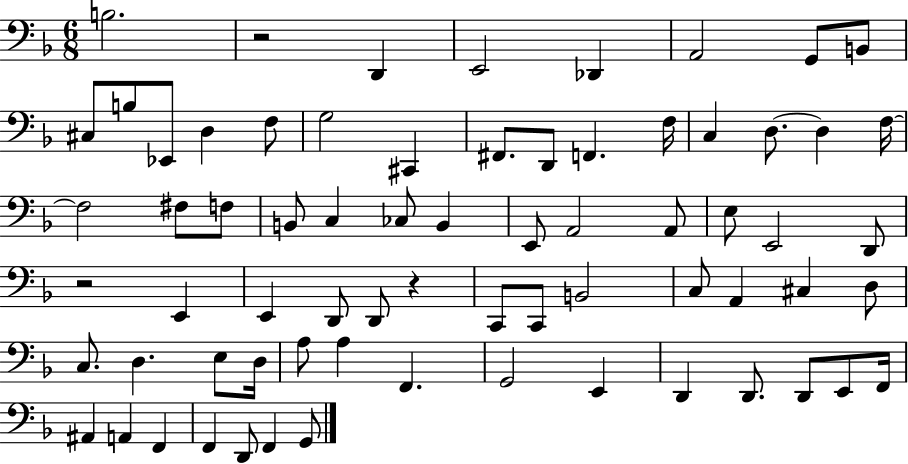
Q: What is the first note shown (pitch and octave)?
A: B3